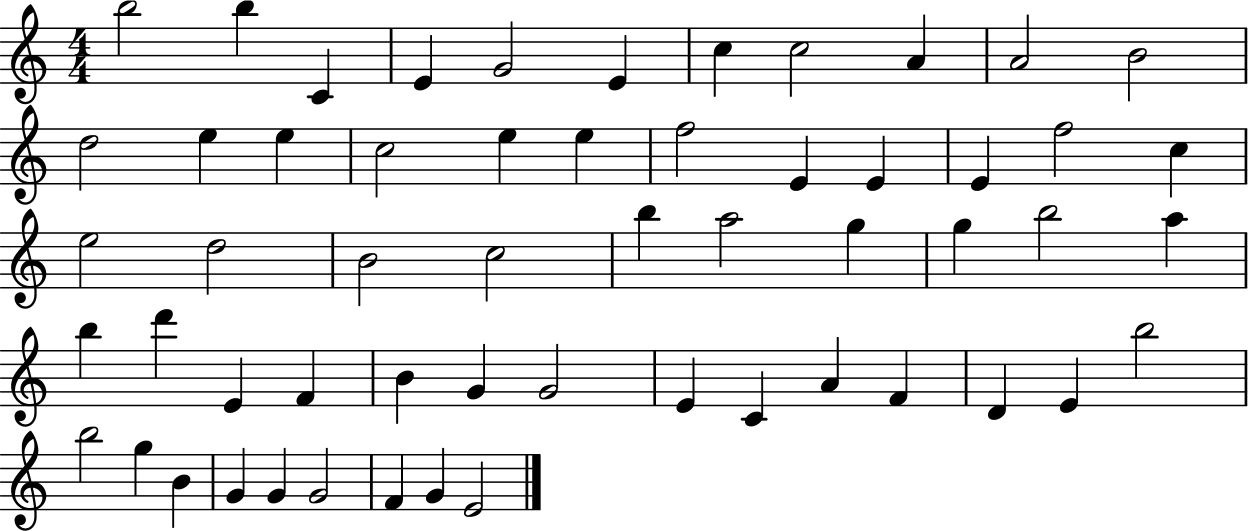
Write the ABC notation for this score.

X:1
T:
M:4/4
L:1/8
K:C
b4 b2 C2 | E2 G4 E2 | c2 c4 A2 | A4 B4 |
d4 e2 e2 | c4 e2 e2 | f4 E2 E2 | E2 f4 c2 |
e4 d4 | B4 c4 | b2 a4 g2 | g2 b4 a2 |
b2 d'2 E2 F2 | B2 G2 G4 | E2 C2 A2 F2 | D2 E2 b4 |
b4 g2 B2 | G2 G2 G4 | F2 G2 E4 |]